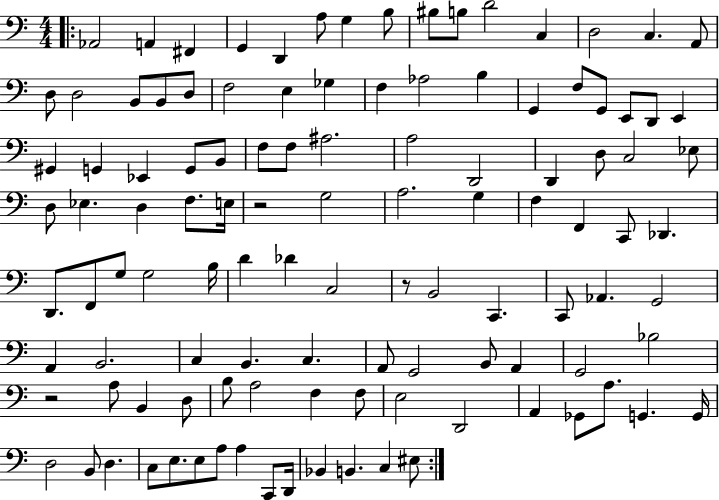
{
  \clef bass
  \numericTimeSignature
  \time 4/4
  \key c \major
  \repeat volta 2 { \bar ".|:" aes,2 a,4 fis,4 | g,4 d,4 a8 g4 b8 | bis8 b8 d'2 c4 | d2 c4. a,8 | \break d8 d2 b,8 b,8 d8 | f2 e4 ges4 | f4 aes2 b4 | g,4 f8 g,8 e,8 d,8 e,4 | \break gis,4 g,4 ees,4 g,8 b,8 | f8 f8 ais2. | a2 d,2 | d,4 d8 c2 ees8 | \break d8 ees4. d4 f8. e16 | r2 g2 | a2. g4 | f4 f,4 c,8 des,4. | \break d,8. f,8 g8 g2 b16 | d'4 des'4 c2 | r8 b,2 c,4. | c,8 aes,4. g,2 | \break a,4 b,2. | c4 b,4. c4. | a,8 g,2 b,8 a,4 | g,2 bes2 | \break r2 a8 b,4 d8 | b8 a2 f4 f8 | e2 d,2 | a,4 ges,8 a8. g,4. g,16 | \break d2 b,8 d4. | c8 e8. e8 a8 a4 c,8 d,16 | bes,4 b,4. c4 eis8 | }
}